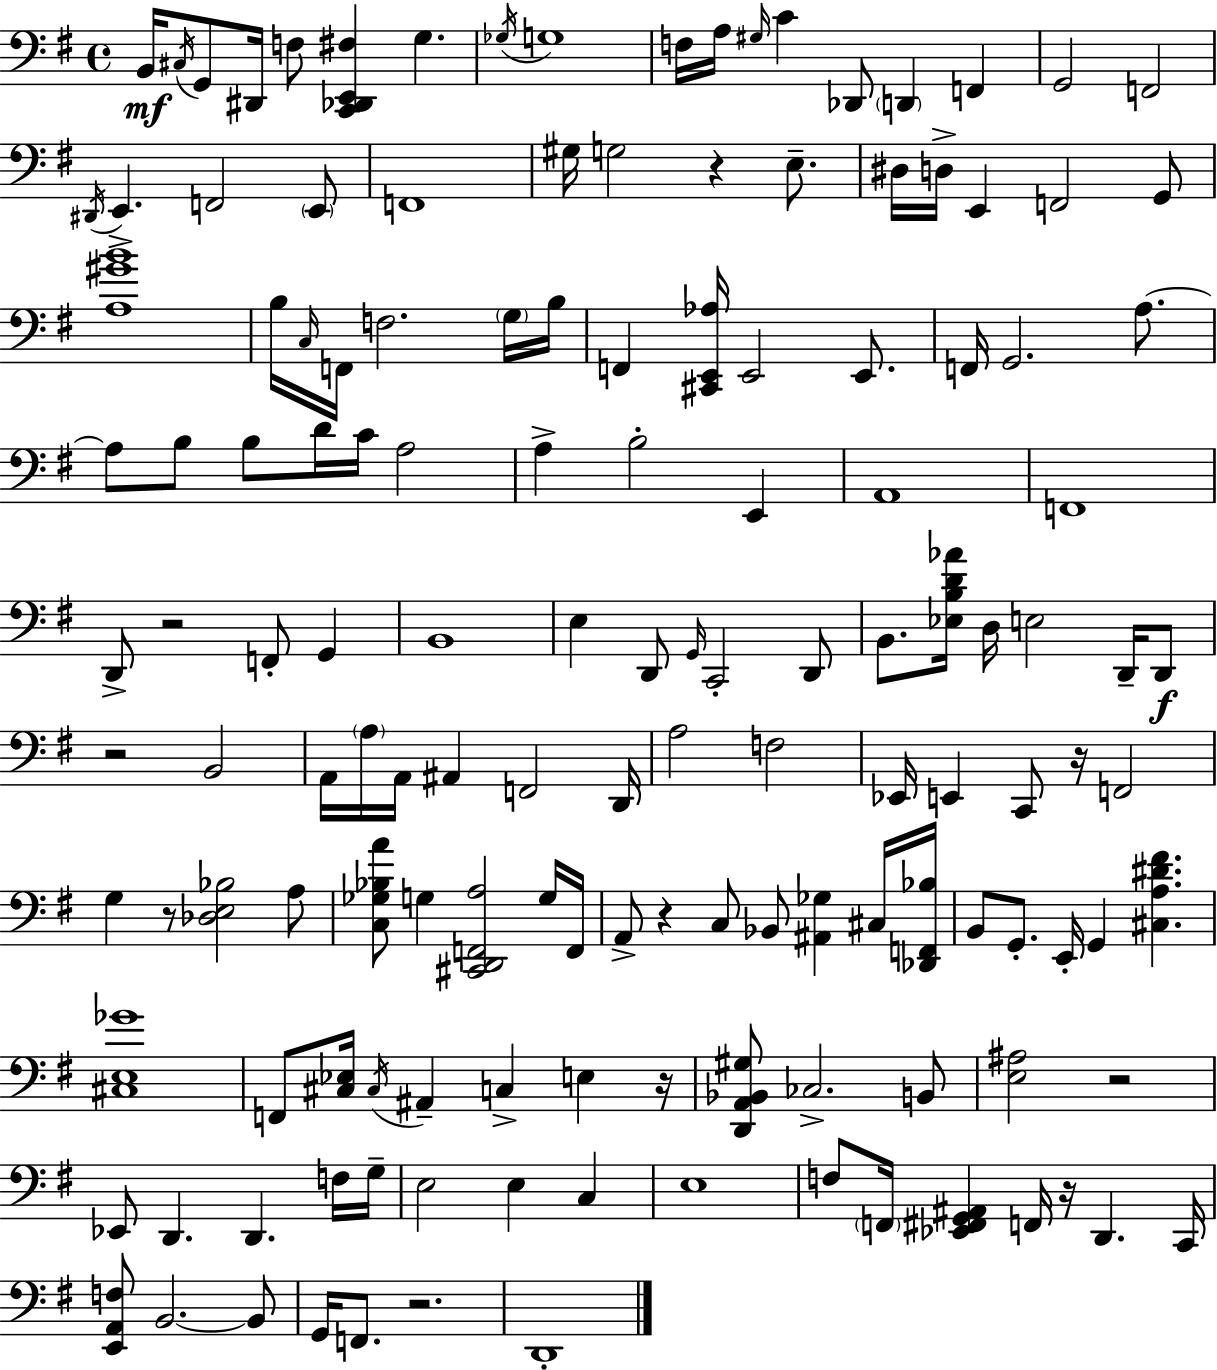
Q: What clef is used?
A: bass